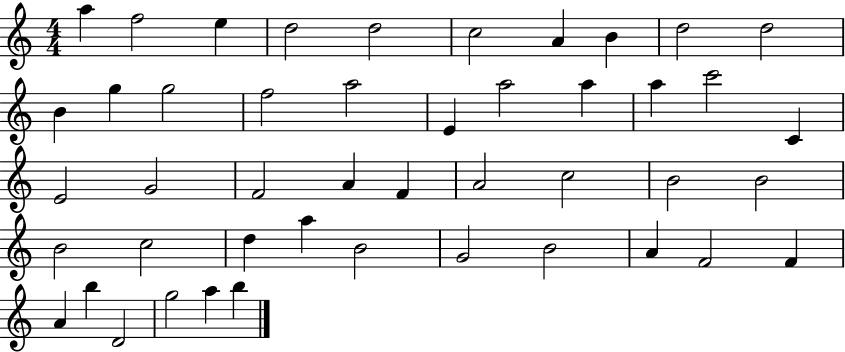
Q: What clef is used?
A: treble